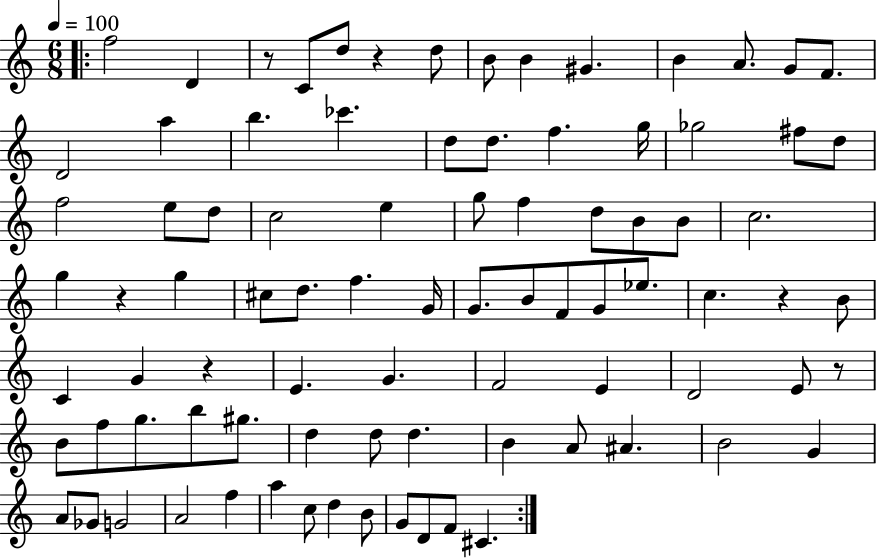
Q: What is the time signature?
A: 6/8